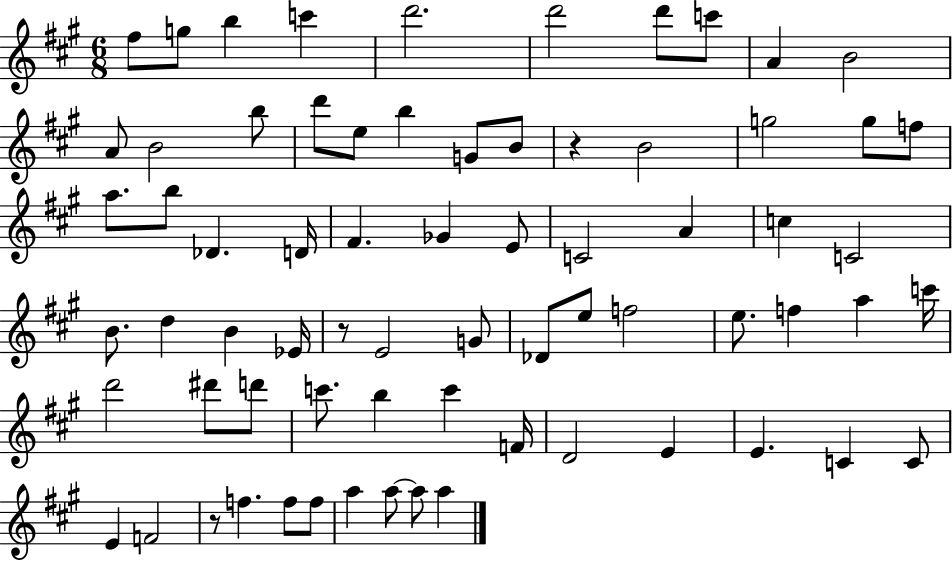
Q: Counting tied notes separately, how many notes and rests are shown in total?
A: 70